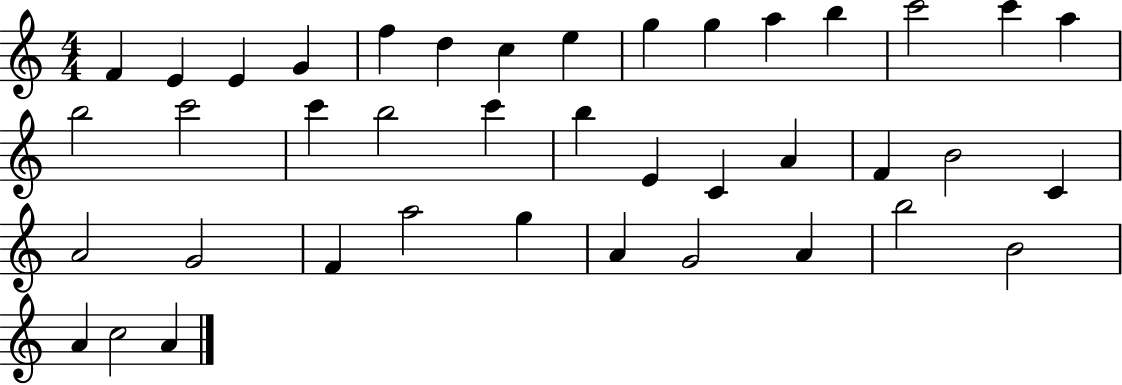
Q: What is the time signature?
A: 4/4